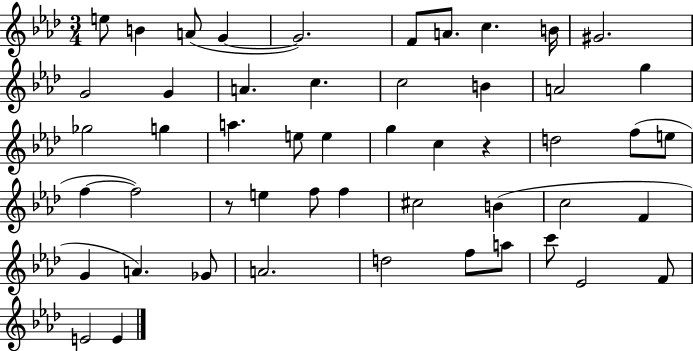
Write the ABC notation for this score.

X:1
T:
M:3/4
L:1/8
K:Ab
=e =B2 (=A G2- | G6) | F =A3/2 c3 =B/2 | ^G6 |
G4 G2 | =A3 c3 | c4 =B2 | =A4 g2 |
_g4 =g2 | =a3 =e =e2 | g2 c2 z2 | =d4 (f =e |
f2- f4) | z =e2 f f2 | ^c4 (=B2 | c4 F2 |
G2 =A3) _G | =A6 | =d4 f =a | c' E4 F |
=E4 =E2 |]